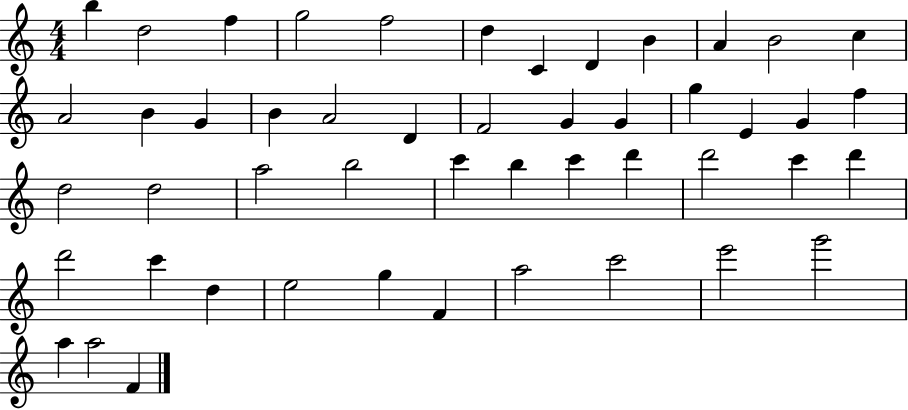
B5/q D5/h F5/q G5/h F5/h D5/q C4/q D4/q B4/q A4/q B4/h C5/q A4/h B4/q G4/q B4/q A4/h D4/q F4/h G4/q G4/q G5/q E4/q G4/q F5/q D5/h D5/h A5/h B5/h C6/q B5/q C6/q D6/q D6/h C6/q D6/q D6/h C6/q D5/q E5/h G5/q F4/q A5/h C6/h E6/h G6/h A5/q A5/h F4/q